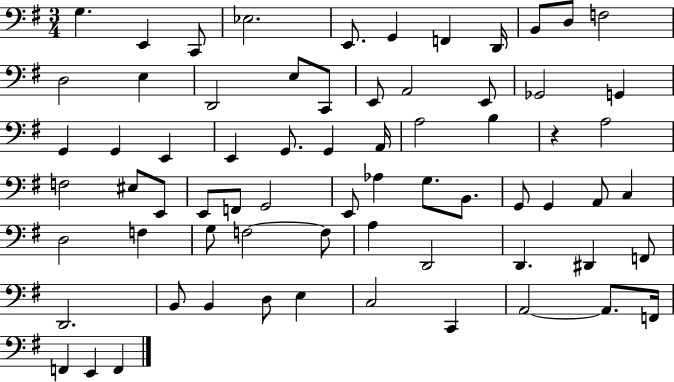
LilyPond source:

{
  \clef bass
  \numericTimeSignature
  \time 3/4
  \key g \major
  g4. e,4 c,8 | ees2. | e,8. g,4 f,4 d,16 | b,8 d8 f2 | \break d2 e4 | d,2 e8 c,8 | e,8 a,2 e,8 | ges,2 g,4 | \break g,4 g,4 e,4 | e,4 g,8. g,4 a,16 | a2 b4 | r4 a2 | \break f2 eis8 e,8 | e,8 f,8 g,2 | e,8 aes4 g8. b,8. | g,8 g,4 a,8 c4 | \break d2 f4 | g8 f2~ f8 | a4 d,2 | d,4. dis,4 f,8 | \break d,2. | b,8 b,4 d8 e4 | c2 c,4 | a,2~ a,8. f,16 | \break f,4 e,4 f,4 | \bar "|."
}